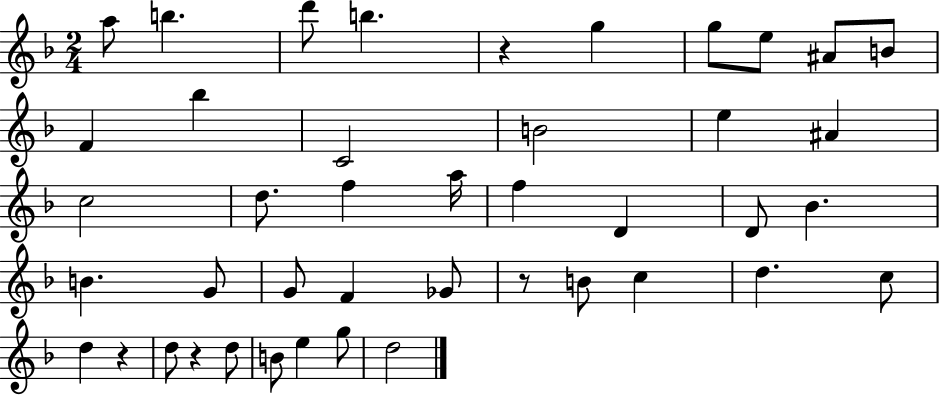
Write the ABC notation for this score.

X:1
T:
M:2/4
L:1/8
K:F
a =b3 | d' =b3 | z2 g2 | g e ^A =B |
F2 b2 | C4 | =B4 | e2 ^A2 |
c4 | d3/2 f2 a/2 | f2 D2 | D B3 |
=B3 G | G F2 _G | z =B c2 | d3 c |
d2 z2 | d z2 d | =B e2 g | d4 |]